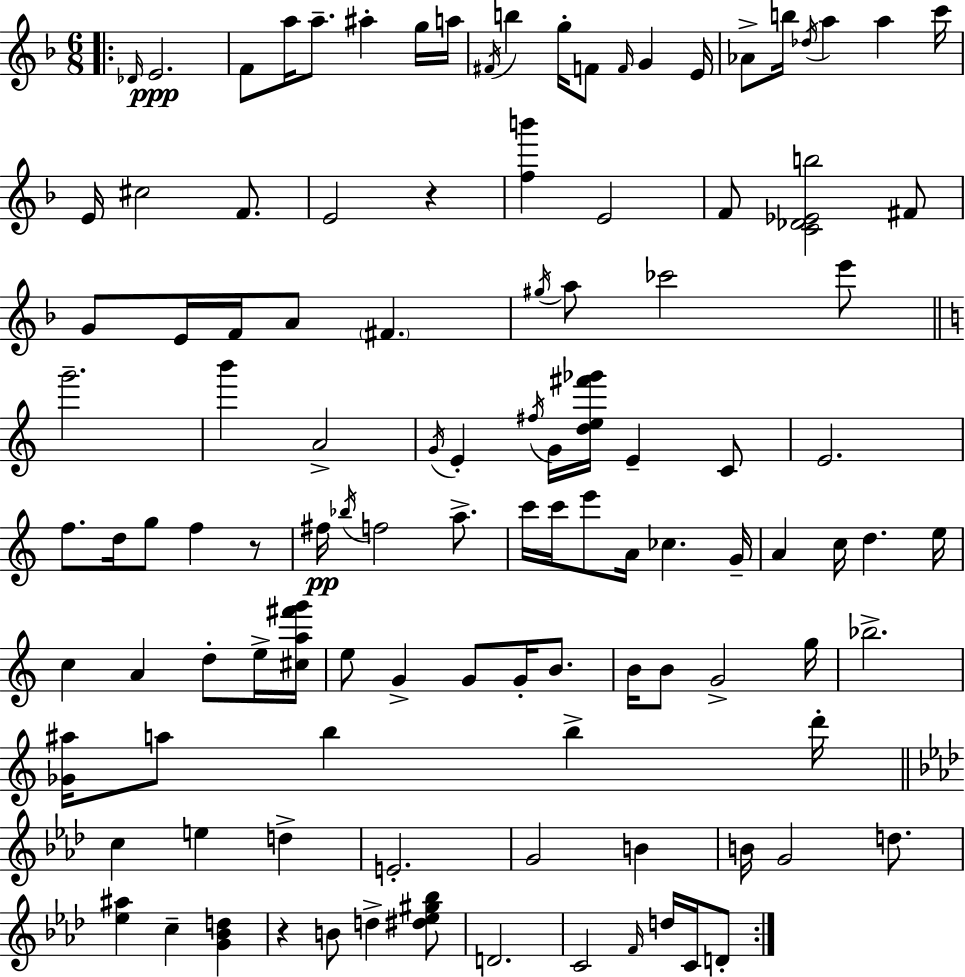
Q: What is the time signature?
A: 6/8